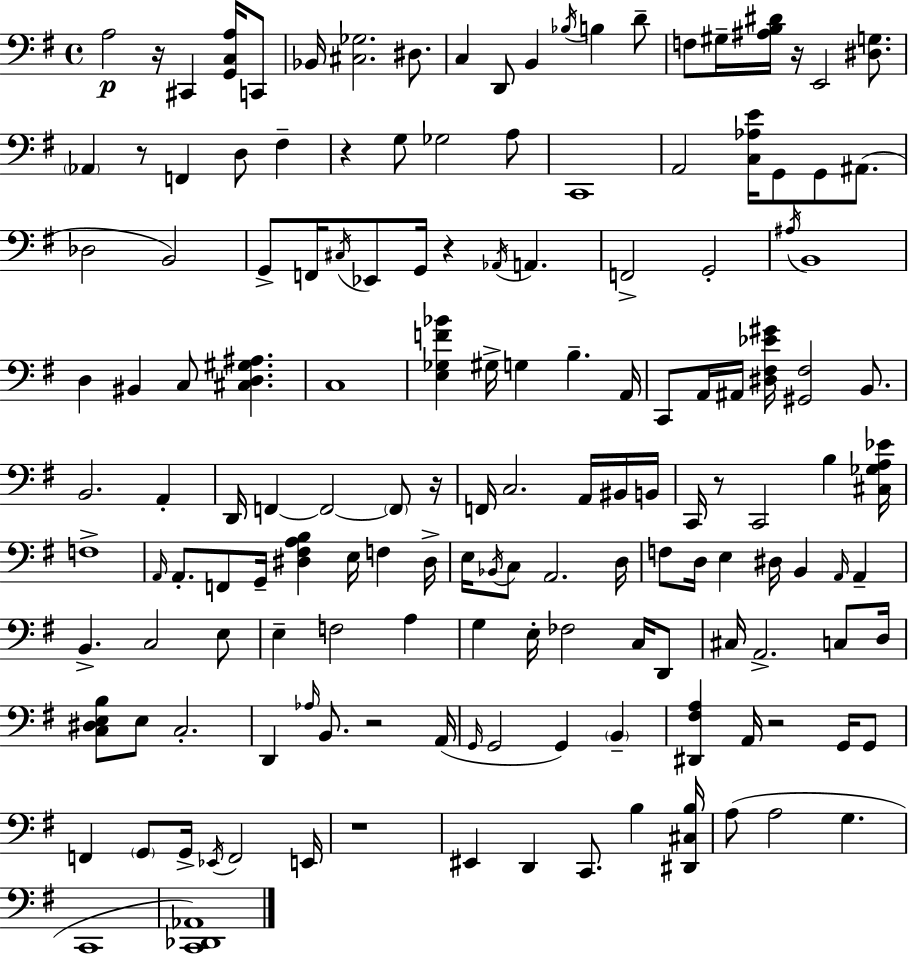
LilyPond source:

{
  \clef bass
  \time 4/4
  \defaultTimeSignature
  \key g \major
  a2\p r16 cis,4 <g, c a>16 c,8 | bes,16 <cis ges>2. dis8. | c4 d,8 b,4 \acciaccatura { bes16 } b4 d'8-- | f8 gis16-- <ais b dis'>16 r16 e,2 <dis g>8. | \break \parenthesize aes,4 r8 f,4 d8 fis4-- | r4 g8 ges2 a8 | c,1 | a,2 <c aes e'>16 g,8 g,8 ais,8.( | \break des2 b,2) | g,8-> f,16 \acciaccatura { cis16 } ees,8 g,16 r4 \acciaccatura { aes,16 } a,4. | f,2-> g,2-. | \acciaccatura { ais16 } b,1 | \break d4 bis,4 c8 <cis d gis ais>4. | c1 | <e ges f' bes'>4 gis16-> g4 b4.-- a,16 | c,8 a,16 ais,16 <dis fis ees' gis'>16 <gis, fis>2 b,8. | \break b,2. a,4-. | d,16 f,4~ f,2~ \parenthesize f,8 r16 | f,16 c2. a,16 bis,16 b,16 | c,16 r8 c,2 b4 <cis ges a ees'>16 | \break f1-> | \grace { a,16 } a,8.-. f,8 g,16-- <dis fis a b>4 e16 f4 dis16-> | e16 \acciaccatura { bes,16 } c8 a,2. d16 | f8 d16 e4 dis16 b,4 \grace { a,16 } a,4-- | \break b,4.-> c2 e8 | e4-- f2 a4 | g4 e16-. fes2 c16 d,8 | cis16 a,2.-> c8 d16 | \break <c dis e b>8 e8 c2.-. | d,4 \grace { aes16 } b,8. r2 a,16( | \grace { g,16 } g,2 g,4) \parenthesize b,4-- | <dis, fis a>4 a,16 r2 g,16 g,8 | \break f,4 \parenthesize g,8 g,16-> \acciaccatura { ees,16 } f,2 e,16 | r1 | eis,4 d,4 c,8. b4 <dis, cis b>16 | a8( a2 g4. | \break c,1 | <c, des, aes,>1) | \bar "|."
}